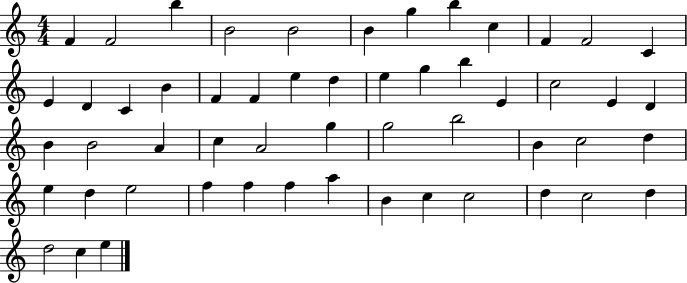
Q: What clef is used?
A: treble